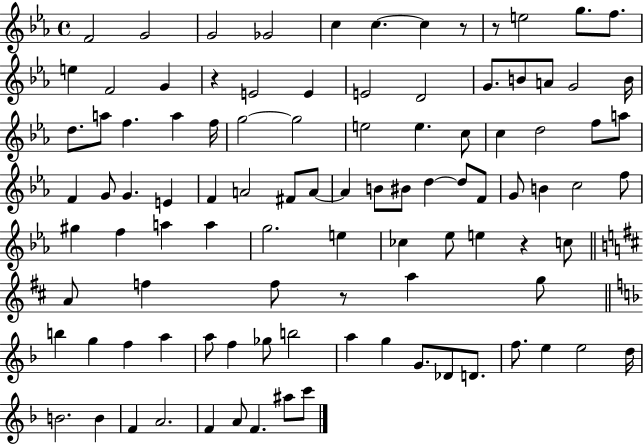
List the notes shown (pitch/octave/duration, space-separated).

F4/h G4/h G4/h Gb4/h C5/q C5/q. C5/q R/e R/e E5/h G5/e. F5/e. E5/q F4/h G4/q R/q E4/h E4/q E4/h D4/h G4/e. B4/e A4/e G4/h B4/s D5/e. A5/e F5/q. A5/q F5/s G5/h G5/h E5/h E5/q. C5/e C5/q D5/h F5/e A5/e F4/q G4/e G4/q. E4/q F4/q A4/h F#4/e A4/e A4/q B4/e B#4/e D5/q D5/e F4/e G4/e B4/q C5/h F5/e G#5/q F5/q A5/q A5/q G5/h. E5/q Cb5/q Eb5/e E5/q R/q C5/e A4/e F5/q F5/e R/e A5/q G5/e B5/q G5/q F5/q A5/q A5/e F5/q Gb5/e B5/h A5/q G5/q G4/e. Db4/e D4/e. F5/e. E5/q E5/h D5/s B4/h. B4/q F4/q A4/h. F4/q A4/e F4/q. A#5/e C6/e